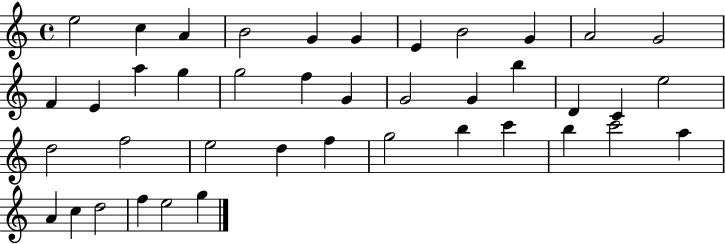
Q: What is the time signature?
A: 4/4